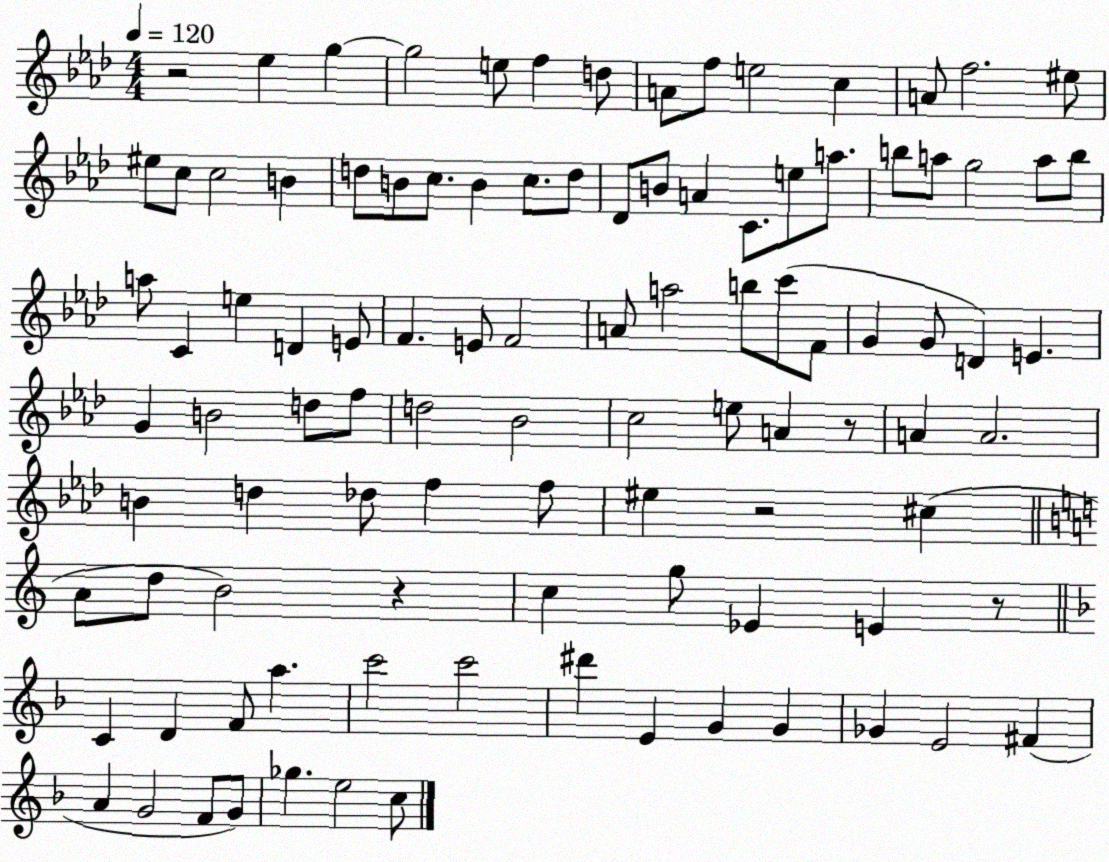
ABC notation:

X:1
T:
M:4/4
L:1/8
Q:1/4=120
K:Ab
z4 e2 g2- | g4 =e f2 =d | =A f =e4 c2 | =A f6 ^e |
^e c c4 =B2 | =d =B c3/2 =B2 c3/2 =d | D =B =A2 C3/2 =e =a3/2 | =b =a g4 =a =b |
=a C2 =e2 =D2 =E | F3 =E F4 | =A =a4 =b (c' F | G2 G =D2) =E3 |
G2 =B4 =d f | =d4 B4 | c4 =e =A2 z | =A2 =A6 |
=B2 =d2 _d f2 f | ^e2 z4 (^c2 ||
K:C
A d B4) z2 | c2 g _E2 =E2 z ||
K:F
C2 D2 F a3 | c'4 c'4 | ^d'2 E2 G2 G2 | _G2 E4 (^F2 |
A2 G4 F G) | _g3 e4 c |]